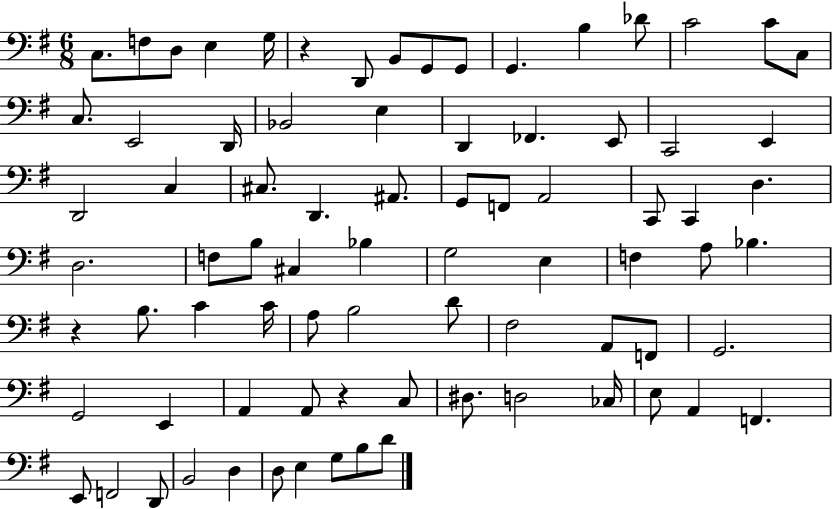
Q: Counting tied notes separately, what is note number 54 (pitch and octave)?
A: A2